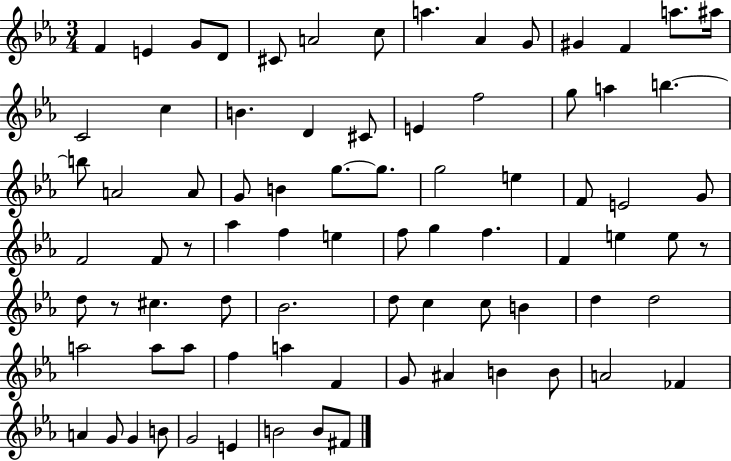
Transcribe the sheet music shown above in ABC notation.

X:1
T:
M:3/4
L:1/8
K:Eb
F2 =E2 G D | ^C =A4 =c | =a3 _A2 G | ^G2 F2 =a3/2 ^a/2 |
C4 c2 | =B3 D2 ^C | =E2 f4 | g =a2 =b3- |
=b =A4 =A | G =B2 g3/2- g3/2 | g4 =e2 | F =E4 G |
F4 F z | a2 f2 =e2 | f g2 f3 | F2 =e2 =e z |
d z ^c3 d | B6 | d c2 c =B2 | d2 d4 |
=a4 =a =a | f2 =a2 F2 | G ^A2 =B2 =B | =A4 _F2 |
=A2 G G2 =B | G4 =E2 | =B4 =B ^F |]